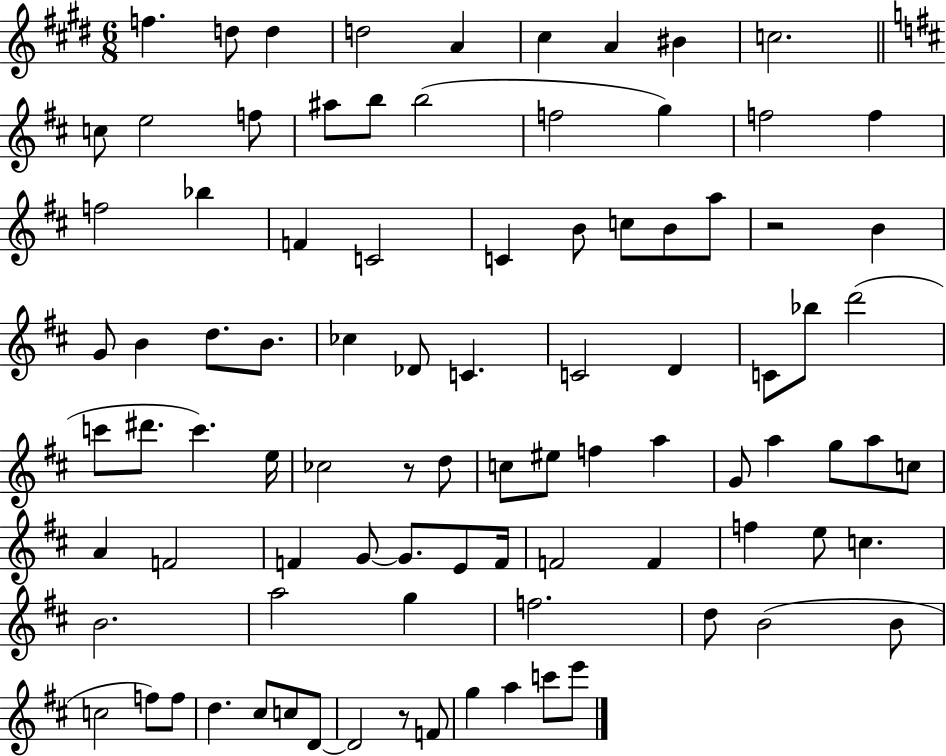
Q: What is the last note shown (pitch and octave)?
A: E6